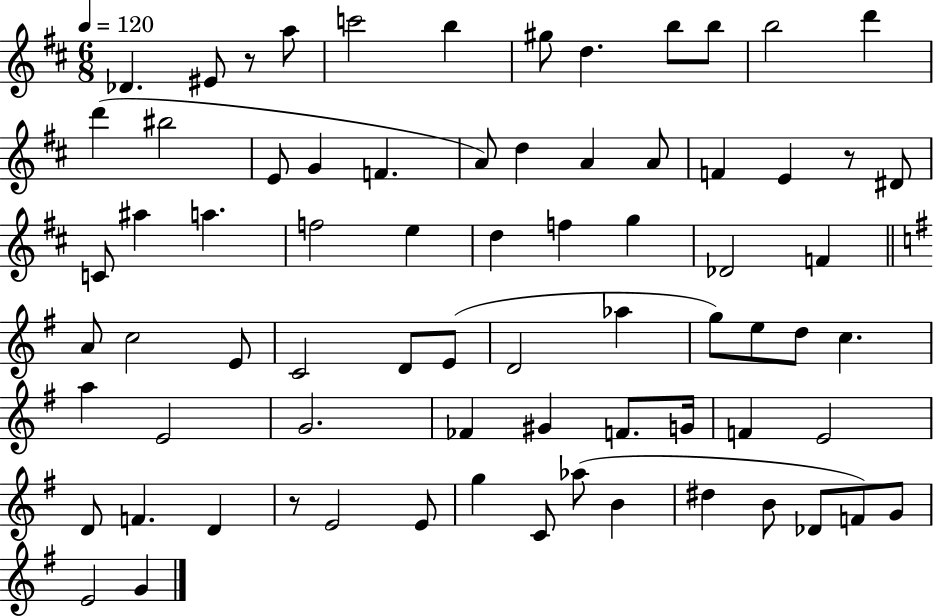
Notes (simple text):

Db4/q. E#4/e R/e A5/e C6/h B5/q G#5/e D5/q. B5/e B5/e B5/h D6/q D6/q B#5/h E4/e G4/q F4/q. A4/e D5/q A4/q A4/e F4/q E4/q R/e D#4/e C4/e A#5/q A5/q. F5/h E5/q D5/q F5/q G5/q Db4/h F4/q A4/e C5/h E4/e C4/h D4/e E4/e D4/h Ab5/q G5/e E5/e D5/e C5/q. A5/q E4/h G4/h. Fb4/q G#4/q F4/e. G4/s F4/q E4/h D4/e F4/q. D4/q R/e E4/h E4/e G5/q C4/e Ab5/e B4/q D#5/q B4/e Db4/e F4/e G4/e E4/h G4/q